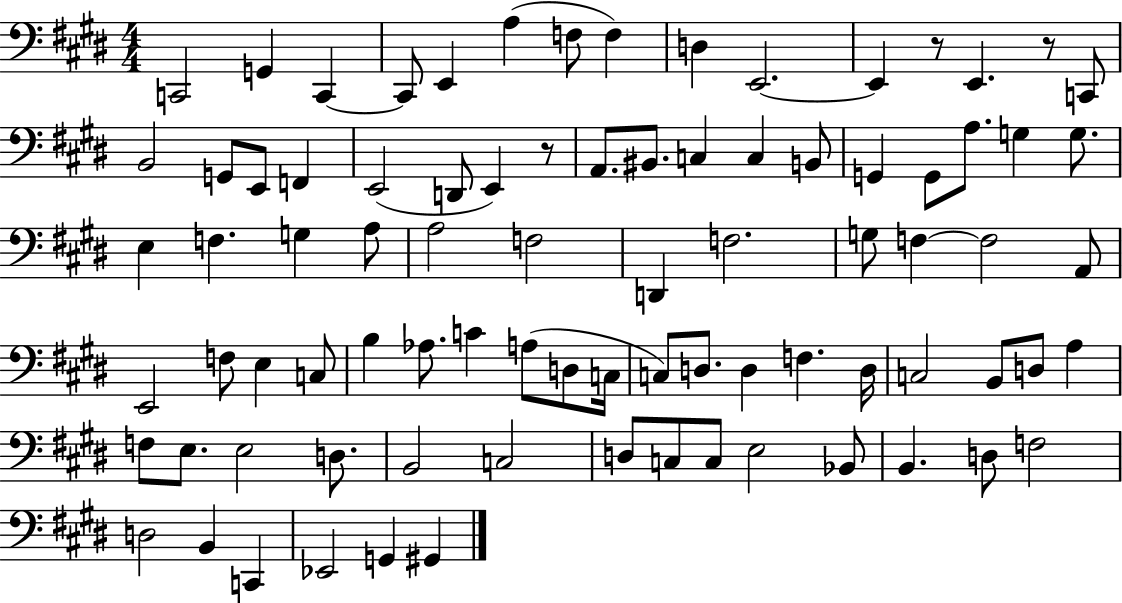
C2/h G2/q C2/q C2/e E2/q A3/q F3/e F3/q D3/q E2/h. E2/q R/e E2/q. R/e C2/e B2/h G2/e E2/e F2/q E2/h D2/e E2/q R/e A2/e. B#2/e. C3/q C3/q B2/e G2/q G2/e A3/e. G3/q G3/e. E3/q F3/q. G3/q A3/e A3/h F3/h D2/q F3/h. G3/e F3/q F3/h A2/e E2/h F3/e E3/q C3/e B3/q Ab3/e. C4/q A3/e D3/e C3/s C3/e D3/e. D3/q F3/q. D3/s C3/h B2/e D3/e A3/q F3/e E3/e. E3/h D3/e. B2/h C3/h D3/e C3/e C3/e E3/h Bb2/e B2/q. D3/e F3/h D3/h B2/q C2/q Eb2/h G2/q G#2/q